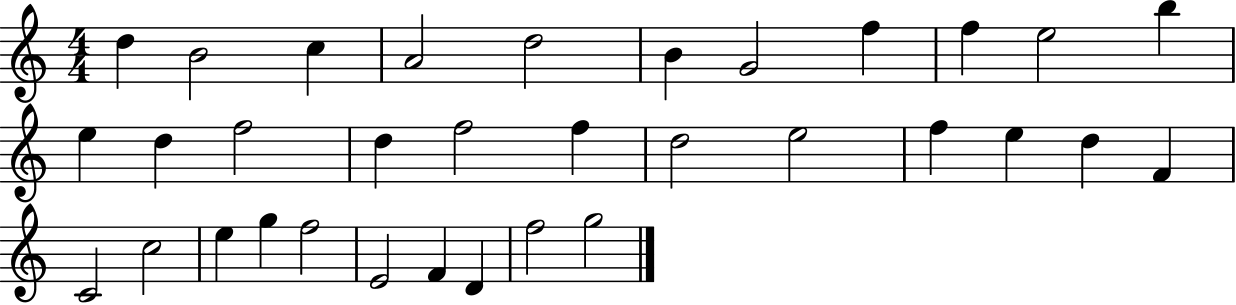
X:1
T:
M:4/4
L:1/8
K:C
d2 B4 c2 | A4 d4 | B2 G4 f2 | f2 e4 b2 |
e2 d2 f4 | d2 f4 f2 | d4 e4 | f2 e2 d2 F2 |
C4 c4 | e2 g2 f4 | E4 F2 D2 | f4 g4 |]